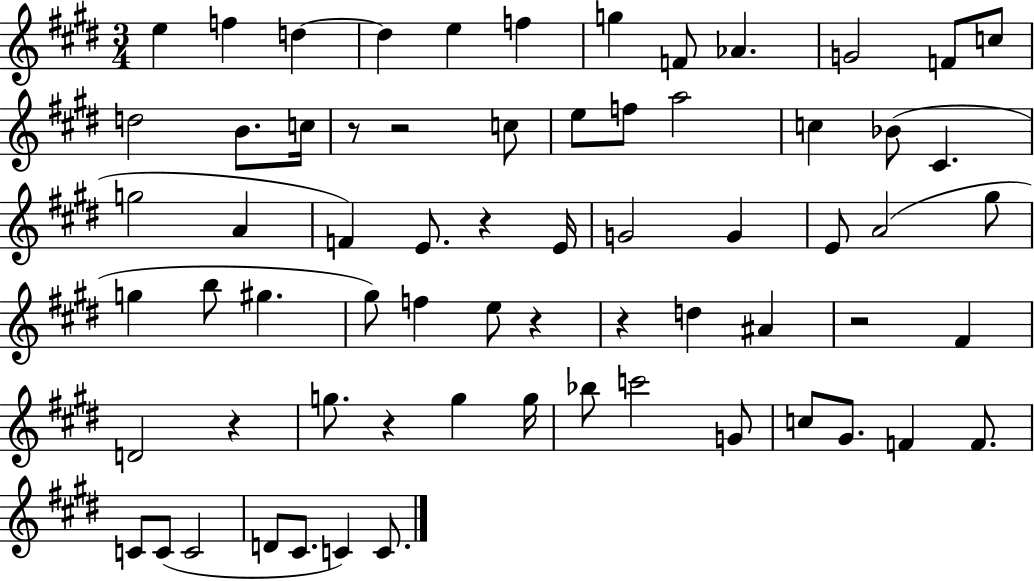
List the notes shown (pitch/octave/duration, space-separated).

E5/q F5/q D5/q D5/q E5/q F5/q G5/q F4/e Ab4/q. G4/h F4/e C5/e D5/h B4/e. C5/s R/e R/h C5/e E5/e F5/e A5/h C5/q Bb4/e C#4/q. G5/h A4/q F4/q E4/e. R/q E4/s G4/h G4/q E4/e A4/h G#5/e G5/q B5/e G#5/q. G#5/e F5/q E5/e R/q R/q D5/q A#4/q R/h F#4/q D4/h R/q G5/e. R/q G5/q G5/s Bb5/e C6/h G4/e C5/e G#4/e. F4/q F4/e. C4/e C4/e C4/h D4/e C#4/e. C4/q C4/e.